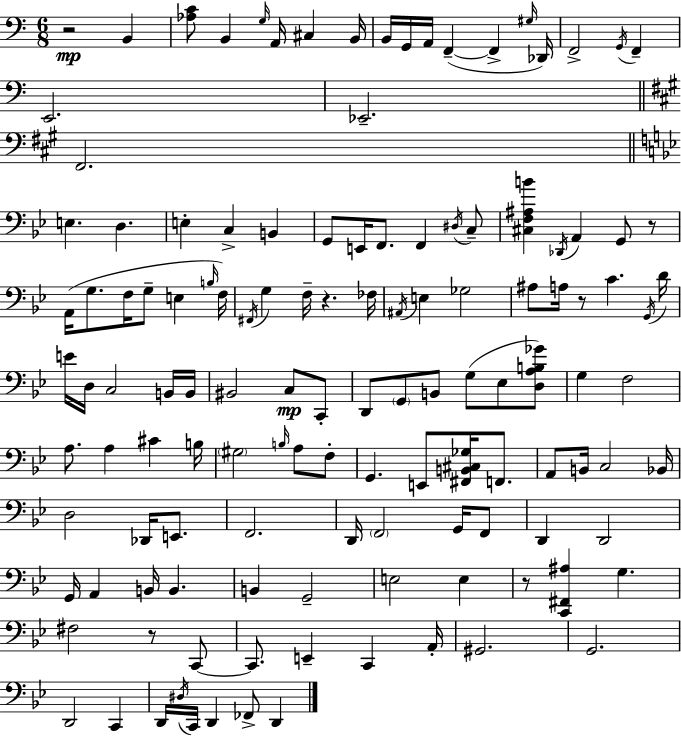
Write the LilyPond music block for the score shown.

{
  \clef bass
  \numericTimeSignature
  \time 6/8
  \key c \major
  r2\mp b,4 | <aes c'>8 b,4 \grace { g16 } a,16 cis4 b,16 | b,16 g,16 a,16 f,4--~( f,4-> \grace { gis16 }) des,16 | f,2-> \acciaccatura { g,16 } f,4-- | \break e,2. | ees,2.-- | \bar "||" \break \key a \major fis,2. | \bar "||" \break \key bes \major e4. d4. | e4-. c4-> b,4 | g,8 e,16 f,8. f,4 \acciaccatura { dis16 } c8-- | <cis f ais b'>4 \acciaccatura { des,16 } a,4 g,8 r8 | \break a,16( g8. f16 g8-- e4 \grace { b16 }) f16 | \acciaccatura { fis,16 } g4 f16-- r4. fes16 | \acciaccatura { ais,16 } e4 ges2 | ais8 a16 r8 c'4. \acciaccatura { g,16 } d'16 | \break e'16 d16 c2 b,16 b,16 | bis,2 c8\mp c,8-. | d,8 \parenthesize g,8 b,8 g8( ees8 <d a b ges'>8) | g4 f2 | \break a8. a4 cis'4 b16 | \parenthesize gis2 \grace { b16 } a8 f8-. | g,4. e,8 <fis, b, cis ges>16 f,8. | a,8 b,16 c2 bes,16 | \break d2 des,16 e,8. | f,2. | d,16 \parenthesize f,2 g,16 f,8 | d,4 d,2 | \break g,16 a,4 b,16 b,4. | b,4 g,2-- | e2 e4 | r8 <c, fis, ais>4 g4. | \break fis2 r8 c,8~ | c,8. e,4-- c,4 a,16-. | gis,2. | g,2. | \break d,2 c,4 | d,16 \acciaccatura { dis16 } c,16 d,4 fes,8-> d,4 | \bar "|."
}